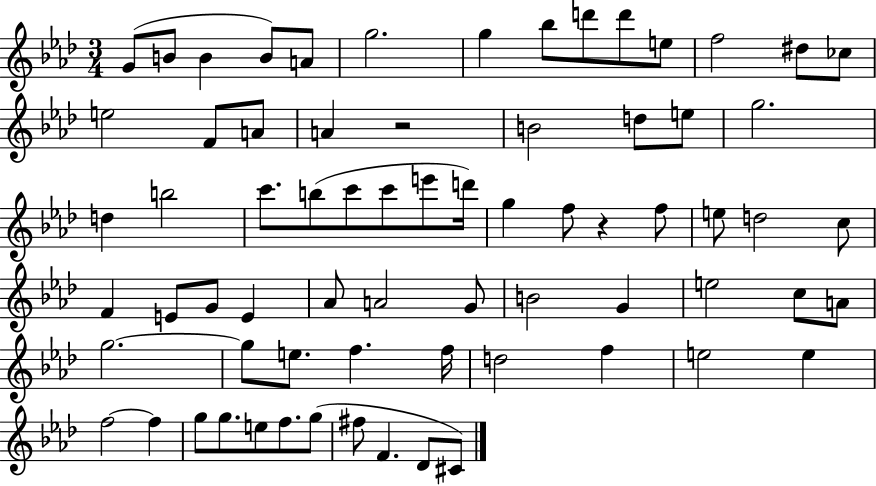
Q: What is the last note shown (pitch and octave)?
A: C#4